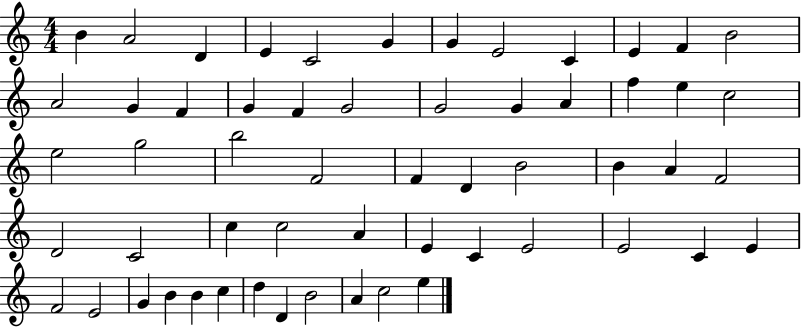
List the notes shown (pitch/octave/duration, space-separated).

B4/q A4/h D4/q E4/q C4/h G4/q G4/q E4/h C4/q E4/q F4/q B4/h A4/h G4/q F4/q G4/q F4/q G4/h G4/h G4/q A4/q F5/q E5/q C5/h E5/h G5/h B5/h F4/h F4/q D4/q B4/h B4/q A4/q F4/h D4/h C4/h C5/q C5/h A4/q E4/q C4/q E4/h E4/h C4/q E4/q F4/h E4/h G4/q B4/q B4/q C5/q D5/q D4/q B4/h A4/q C5/h E5/q